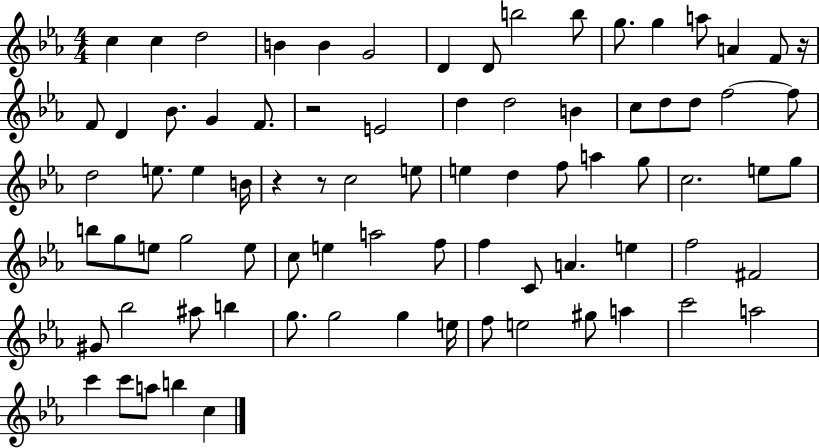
{
  \clef treble
  \numericTimeSignature
  \time 4/4
  \key ees \major
  c''4 c''4 d''2 | b'4 b'4 g'2 | d'4 d'8 b''2 b''8 | g''8. g''4 a''8 a'4 f'8 r16 | \break f'8 d'4 bes'8. g'4 f'8. | r2 e'2 | d''4 d''2 b'4 | c''8 d''8 d''8 f''2~ f''8 | \break d''2 e''8. e''4 b'16 | r4 r8 c''2 e''8 | e''4 d''4 f''8 a''4 g''8 | c''2. e''8 g''8 | \break b''8 g''8 e''8 g''2 e''8 | c''8 e''4 a''2 f''8 | f''4 c'8 a'4. e''4 | f''2 fis'2 | \break gis'8 bes''2 ais''8 b''4 | g''8. g''2 g''4 e''16 | f''8 e''2 gis''8 a''4 | c'''2 a''2 | \break c'''4 c'''8 a''8 b''4 c''4 | \bar "|."
}